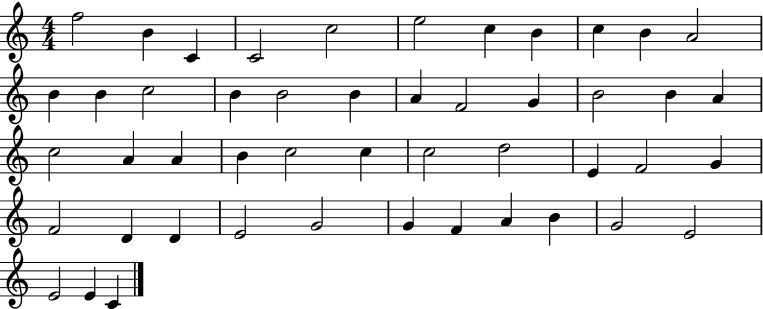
X:1
T:
M:4/4
L:1/8
K:C
f4 B2 C2 | C4 c4 | e4 c2 B2 | c2 B2 A4 |
B2 B2 c4 | B2 B4 B2 | A2 F4 G2 | B4 B2 A2 |
c4 A2 A2 | B2 c4 c2 | c4 d4 | E2 F4 G2 |
F4 D2 D2 | E4 G4 | G2 F2 A2 B2 | G4 E4 |
E4 E2 C2 |]